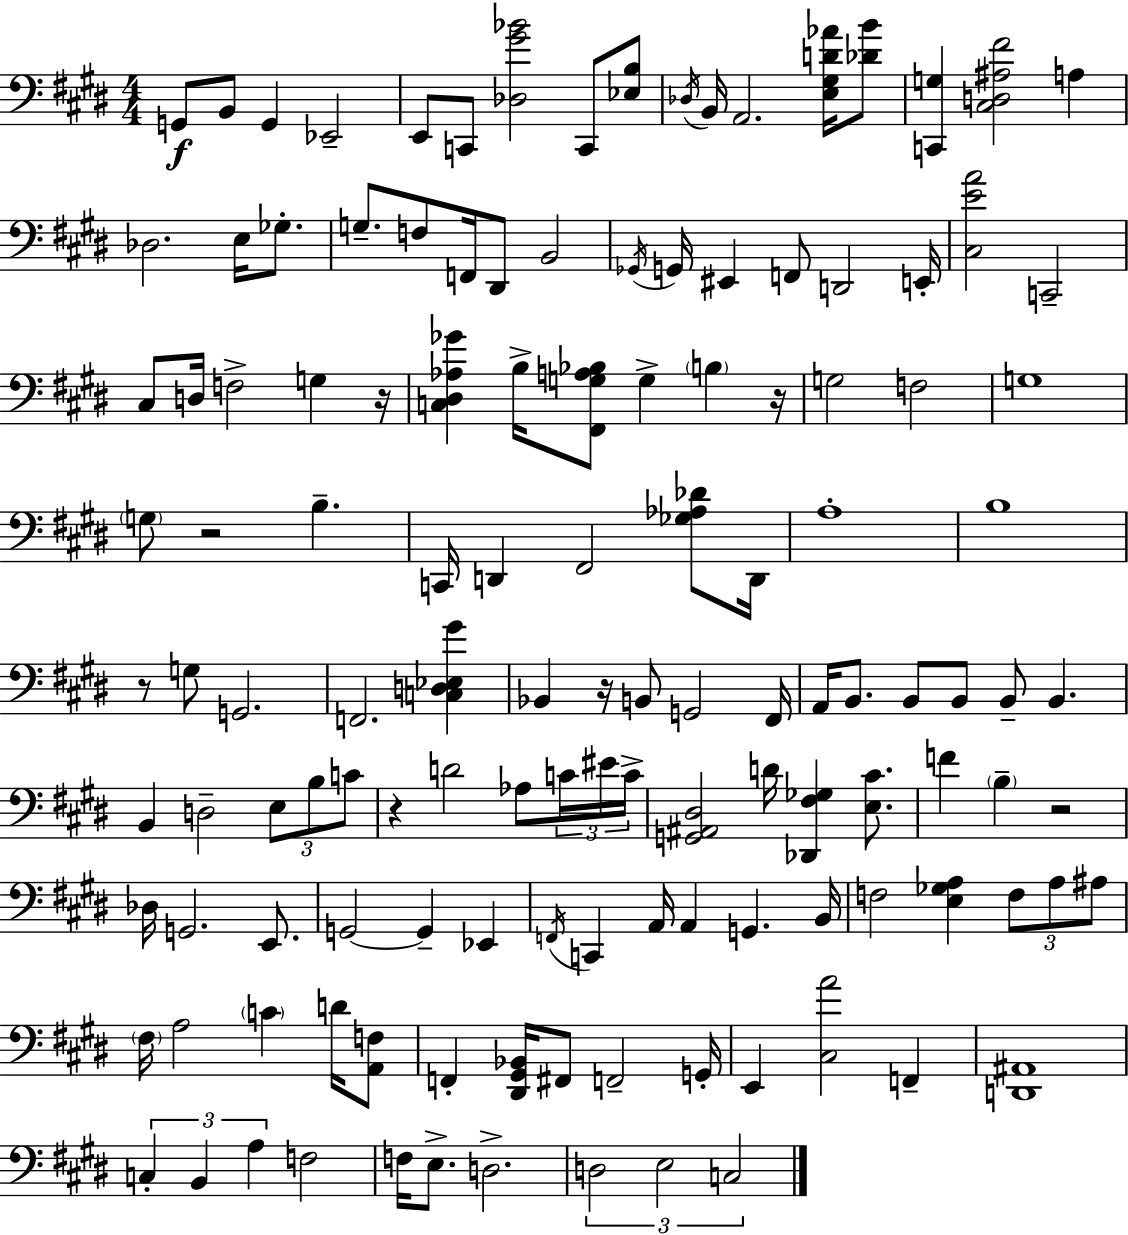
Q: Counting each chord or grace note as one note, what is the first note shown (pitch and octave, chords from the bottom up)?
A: G2